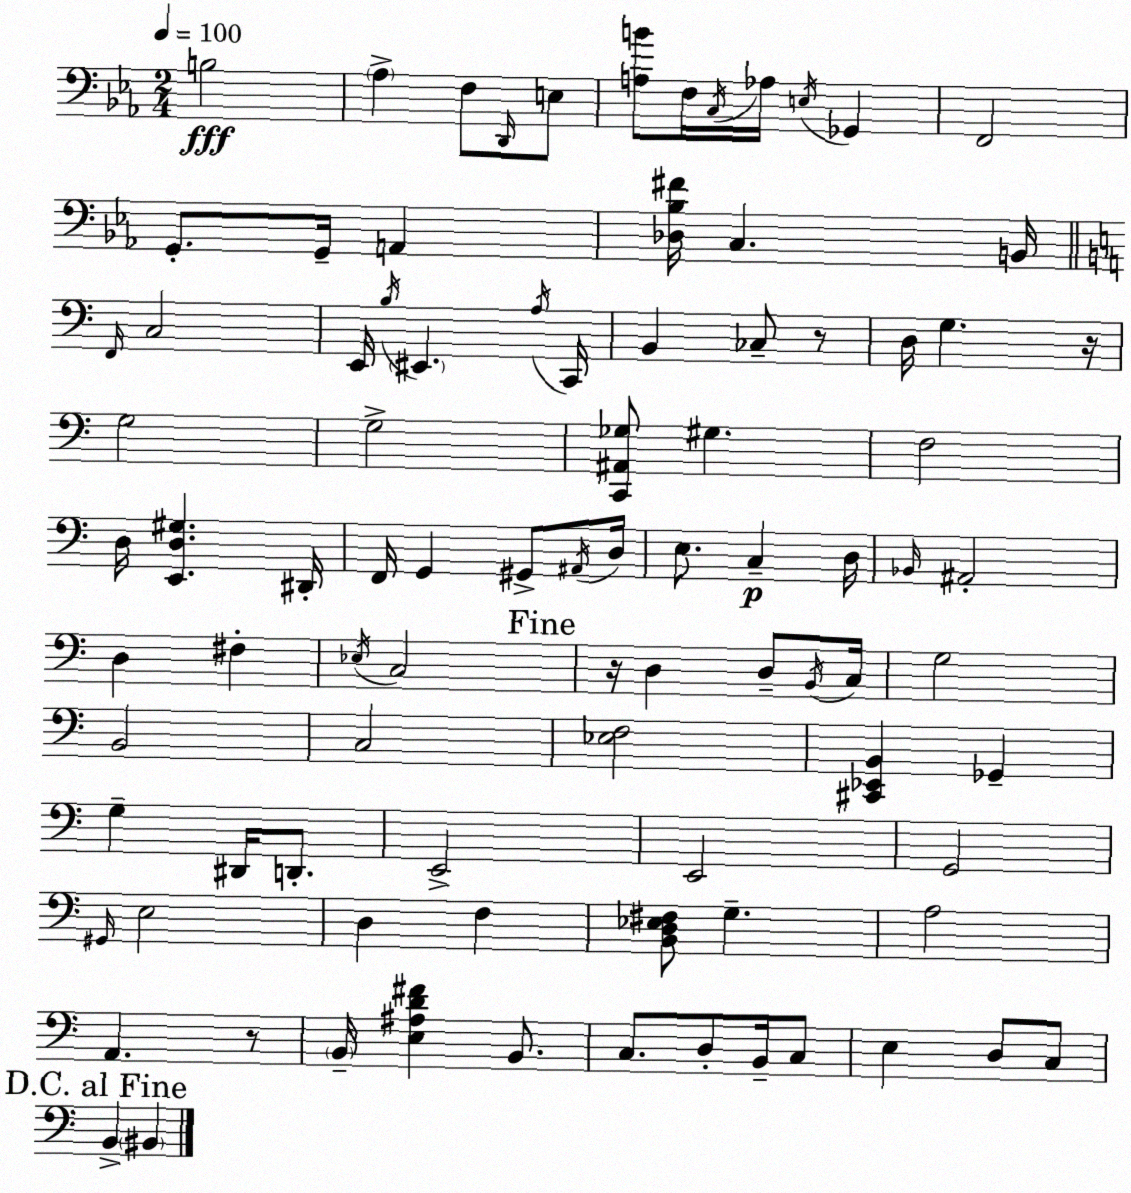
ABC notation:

X:1
T:
M:2/4
L:1/8
Q:1/4=100
K:Cm clef=bass
!fff!=B,4 | !accent!A,2 F, {D,,/2} =E, | [=A,=B] F,/2 {/C,/2} _A,/2 {/=E,/2} _G,,2 | F,,4 |
.G,,3/2 !tenuto!G,,/2 =A,,2 | [_D,B,^F]/2 C,3 =B,,/2 ||
K:C clef=bass
{F,,/2} C,4 | E,,/2 {/B,/2} ^E,,3 {/A,/2} C,,/2 | B,,2 !tenuto!_C, z | D,/2 G,3 z/2 |
G,4 | !accent!G,4 | [C,,^A,,_G,] ^G,3 | F,4 |
D,/2 [E,,D,^G,]3 .^D,,/2 | F,,/2 G,,2 !accent!^G,, {/^A,,/2} D,/2 | E,3/2 !p!!tenuto!C,2 D,/2 | {_B,,/2} .^A,,4 |
D,2 .^F,2 | {/_E,/2} C,4 "^Fine"| z/2 D,2 !tenuto!D, {/B,,/2} C,/2 | G,4 |
B,,4 | C,4 | [_E,F,]4 | [^C,,_E,,B,,]2 !tenuto!_G,,2 |
!tenuto!G,2 ^D,,/2 .=D,,3/2 | !accent!E,,4 | E,,4 | G,,4 |
{^G,,/2} E,4 | D,2 F,2 | [B,,D,_E,^F,] !tenuto!G,3 | A,4 |
A,,3 z | !tenuto!B,,/2 [E,^A,D^F]2 B,,3/2 | C,3/2 .D, !tenuto!B,,/2 C, | E,2 D, C, |
!accent!B,,2 ^B,,2 "^D.C. al Fine"|]